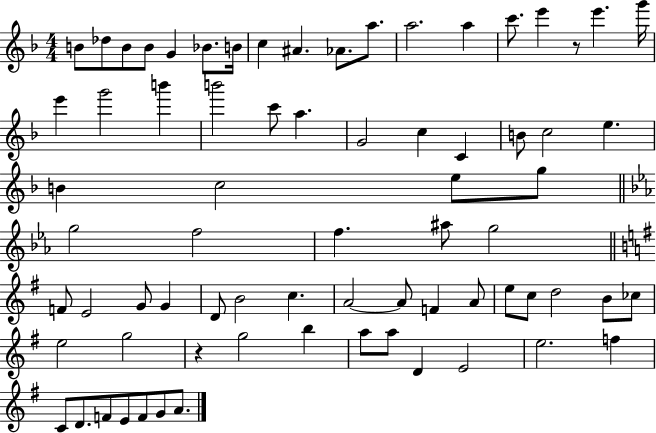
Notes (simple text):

B4/e Db5/e B4/e B4/e G4/q Bb4/e. B4/s C5/q A#4/q. Ab4/e. A5/e. A5/h. A5/q C6/e. E6/q R/e E6/q. G6/s E6/q G6/h B6/q B6/h C6/e A5/q. G4/h C5/q C4/q B4/e C5/h E5/q. B4/q C5/h E5/e G5/e G5/h F5/h F5/q. A#5/e G5/h F4/e E4/h G4/e G4/q D4/e B4/h C5/q. A4/h A4/e F4/q A4/e E5/e C5/e D5/h B4/e Cb5/e E5/h G5/h R/q G5/h B5/q A5/e A5/e D4/q E4/h E5/h. F5/q C4/e D4/e. F4/e E4/e F4/e G4/e A4/e.